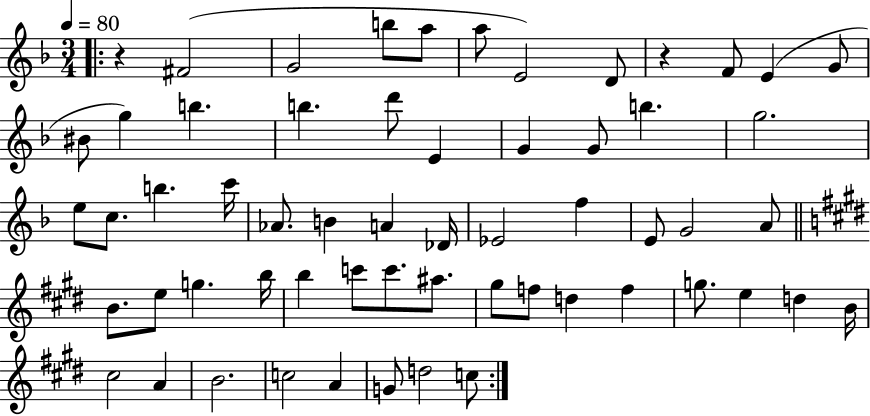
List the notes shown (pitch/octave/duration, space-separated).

R/q F#4/h G4/h B5/e A5/e A5/e E4/h D4/e R/q F4/e E4/q G4/e B#4/e G5/q B5/q. B5/q. D6/e E4/q G4/q G4/e B5/q. G5/h. E5/e C5/e. B5/q. C6/s Ab4/e. B4/q A4/q Db4/s Eb4/h F5/q E4/e G4/h A4/e B4/e. E5/e G5/q. B5/s B5/q C6/e C6/e. A#5/e. G#5/e F5/e D5/q F5/q G5/e. E5/q D5/q B4/s C#5/h A4/q B4/h. C5/h A4/q G4/e D5/h C5/e